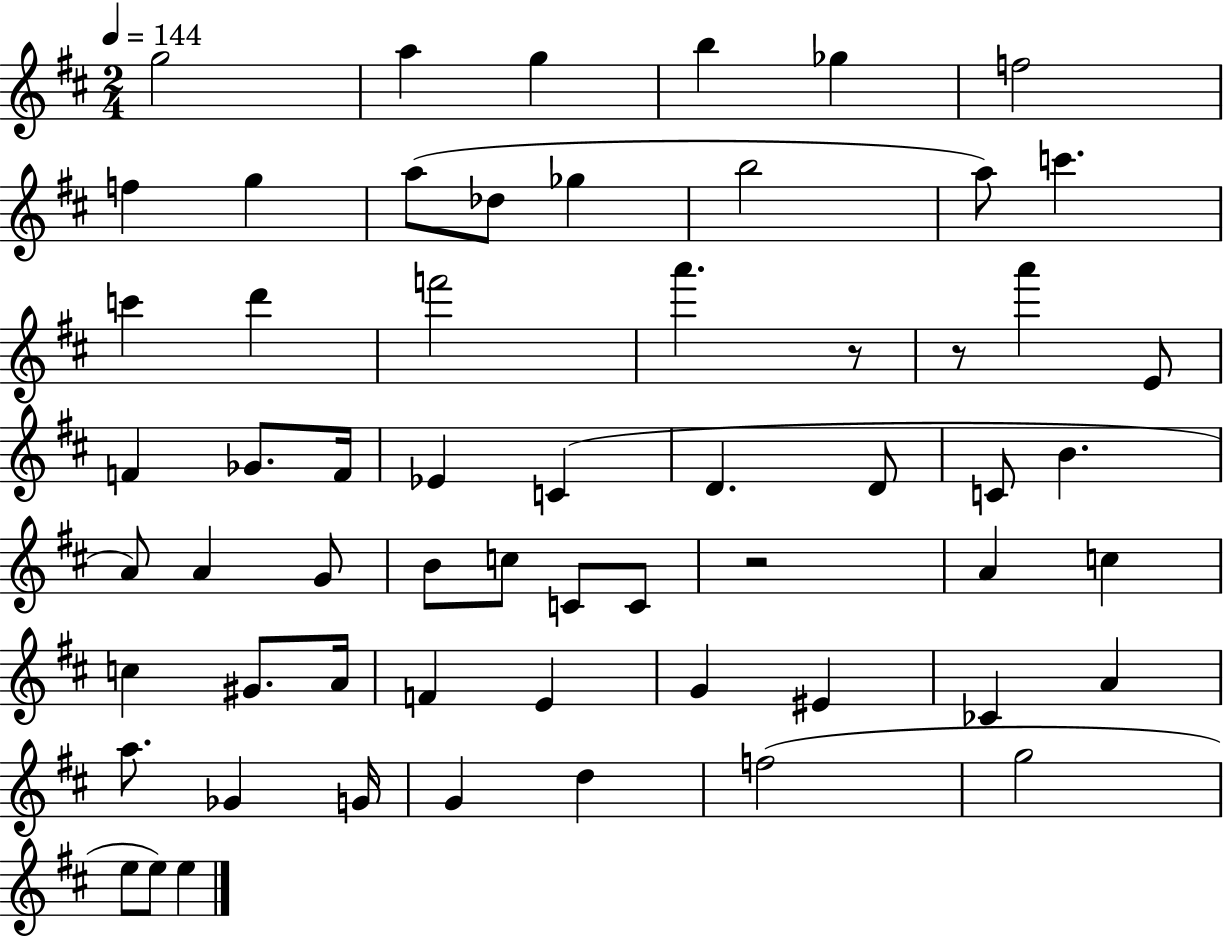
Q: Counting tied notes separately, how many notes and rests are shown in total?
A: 60